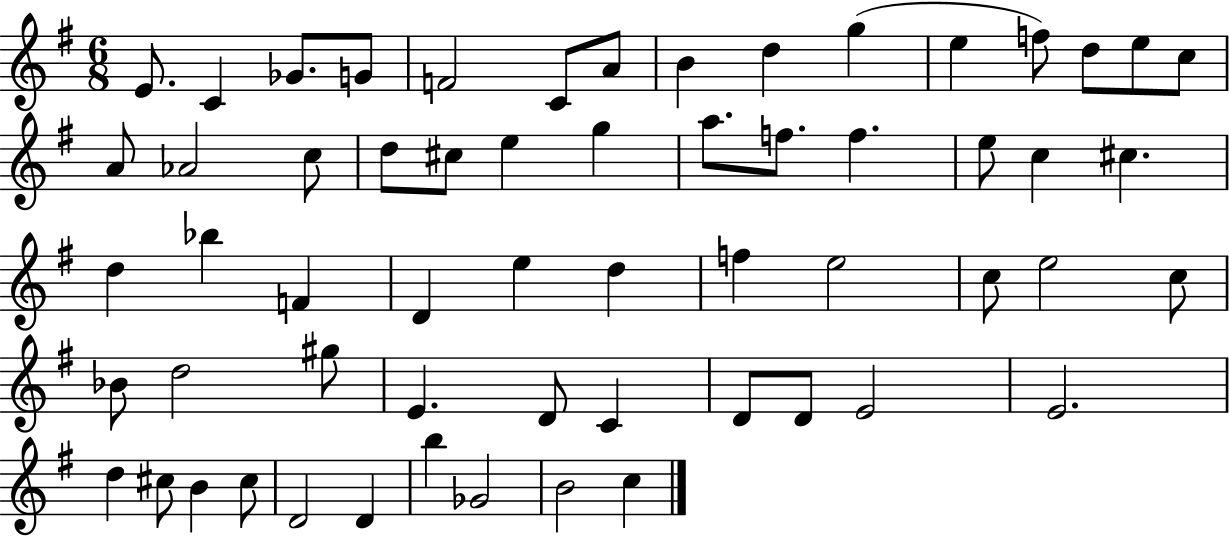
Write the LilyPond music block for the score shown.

{
  \clef treble
  \numericTimeSignature
  \time 6/8
  \key g \major
  e'8. c'4 ges'8. g'8 | f'2 c'8 a'8 | b'4 d''4 g''4( | e''4 f''8) d''8 e''8 c''8 | \break a'8 aes'2 c''8 | d''8 cis''8 e''4 g''4 | a''8. f''8. f''4. | e''8 c''4 cis''4. | \break d''4 bes''4 f'4 | d'4 e''4 d''4 | f''4 e''2 | c''8 e''2 c''8 | \break bes'8 d''2 gis''8 | e'4. d'8 c'4 | d'8 d'8 e'2 | e'2. | \break d''4 cis''8 b'4 cis''8 | d'2 d'4 | b''4 ges'2 | b'2 c''4 | \break \bar "|."
}